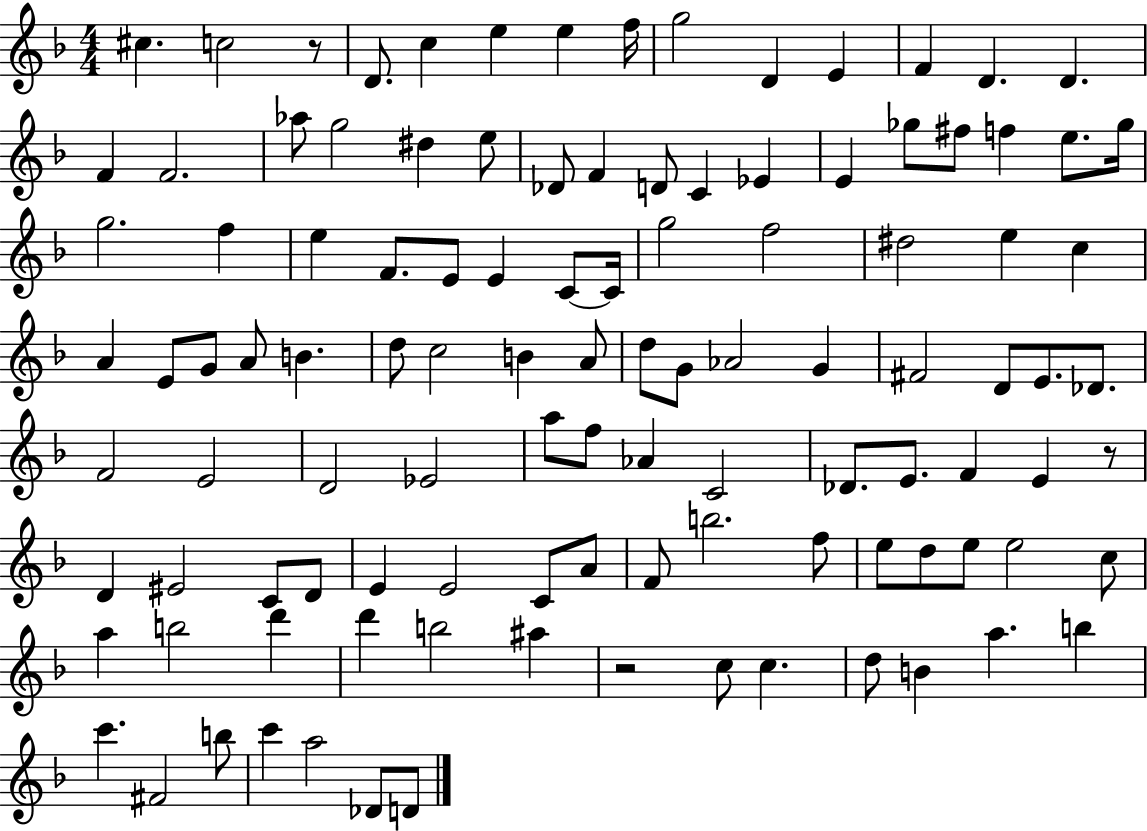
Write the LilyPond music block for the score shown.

{
  \clef treble
  \numericTimeSignature
  \time 4/4
  \key f \major
  cis''4. c''2 r8 | d'8. c''4 e''4 e''4 f''16 | g''2 d'4 e'4 | f'4 d'4. d'4. | \break f'4 f'2. | aes''8 g''2 dis''4 e''8 | des'8 f'4 d'8 c'4 ees'4 | e'4 ges''8 fis''8 f''4 e''8. ges''16 | \break g''2. f''4 | e''4 f'8. e'8 e'4 c'8~ c'16 | g''2 f''2 | dis''2 e''4 c''4 | \break a'4 e'8 g'8 a'8 b'4. | d''8 c''2 b'4 a'8 | d''8 g'8 aes'2 g'4 | fis'2 d'8 e'8. des'8. | \break f'2 e'2 | d'2 ees'2 | a''8 f''8 aes'4 c'2 | des'8. e'8. f'4 e'4 r8 | \break d'4 eis'2 c'8 d'8 | e'4 e'2 c'8 a'8 | f'8 b''2. f''8 | e''8 d''8 e''8 e''2 c''8 | \break a''4 b''2 d'''4 | d'''4 b''2 ais''4 | r2 c''8 c''4. | d''8 b'4 a''4. b''4 | \break c'''4. fis'2 b''8 | c'''4 a''2 des'8 d'8 | \bar "|."
}